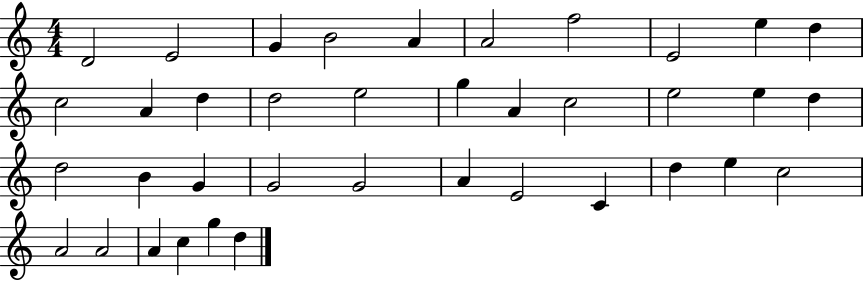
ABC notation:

X:1
T:
M:4/4
L:1/8
K:C
D4 E4 | G2 B4 A2 | A4 f4 | E4 e2 d2 |
c4 A2 d2 | d4 e4 | g2 A2 c4 | e4 e2 d2 |
d4 B2 G2 | G4 G4 | A2 E4 C2 | d2 e2 c4 |
A4 A4 | A2 c2 g2 d2 |]